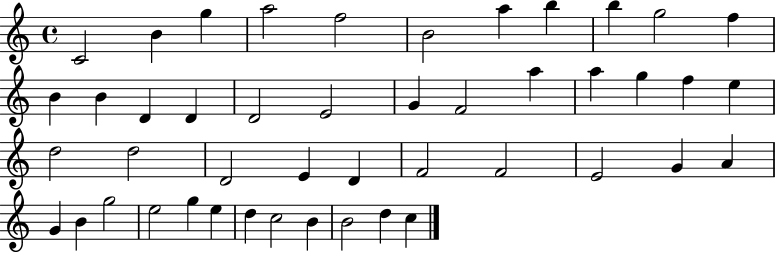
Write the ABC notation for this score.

X:1
T:
M:C
L:1/8
K:C
C4 B2 g2 | a4 f4 | B4 a2 b2 | b2 g4 f2 |
B2 B2 D2 D2 | D4 E4 | G2 F4 a2 | a2 g2 f2 e2 |
d4 d4 | D4 E2 D2 | F4 F4 | E4 G2 A2 |
G2 B2 g4 | e4 g2 e2 | d2 c4 B2 | B4 d2 c2 |]